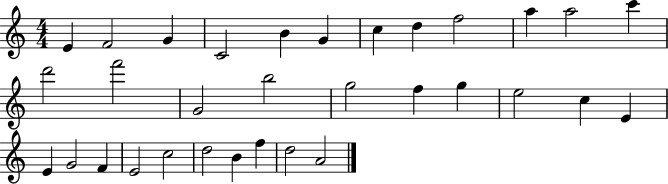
X:1
T:
M:4/4
L:1/8
K:C
E2 F4 G2 | C4 B2 G2 | c2 d2 f4 | a2 a4 c'2 |
d'4 f'4 | G4 b4 | g4 f2 g2 | e4 c2 E2 |
E2 G4 F2 | E4 c4 | d4 B2 f2 | d4 A4 |]